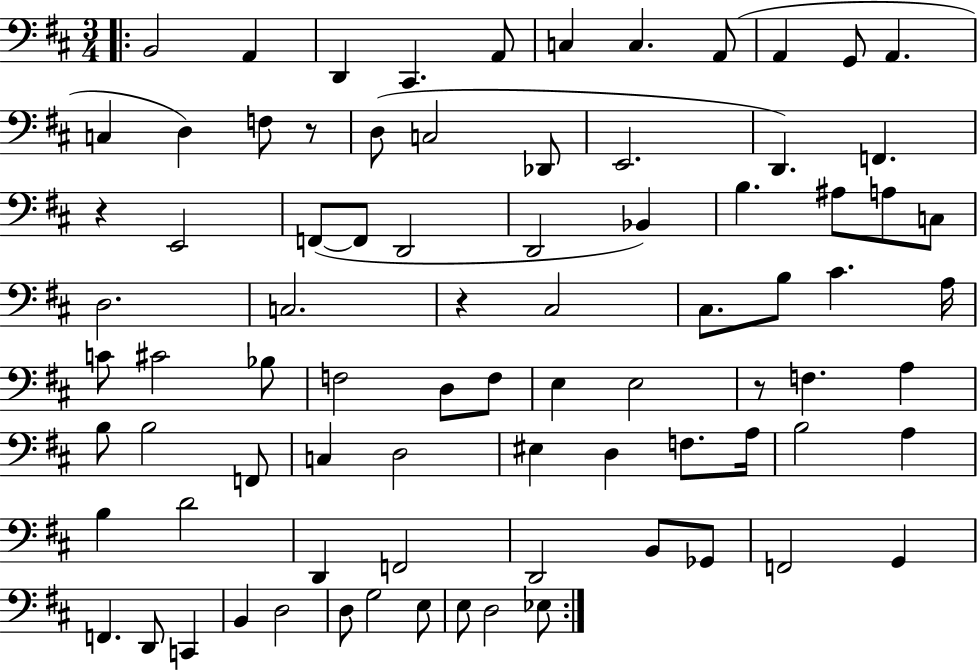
{
  \clef bass
  \numericTimeSignature
  \time 3/4
  \key d \major
  \repeat volta 2 { \bar ".|:" b,2 a,4 | d,4 cis,4. a,8 | c4 c4. a,8( | a,4 g,8 a,4. | \break c4 d4) f8 r8 | d8( c2 des,8 | e,2. | d,4.) f,4. | \break r4 e,2 | f,8~( f,8 d,2 | d,2 bes,4) | b4. ais8 a8 c8 | \break d2. | c2. | r4 cis2 | cis8. b8 cis'4. a16 | \break c'8 cis'2 bes8 | f2 d8 f8 | e4 e2 | r8 f4. a4 | \break b8 b2 f,8 | c4 d2 | eis4 d4 f8. a16 | b2 a4 | \break b4 d'2 | d,4 f,2 | d,2 b,8 ges,8 | f,2 g,4 | \break f,4. d,8 c,4 | b,4 d2 | d8 g2 e8 | e8 d2 ees8 | \break }
}